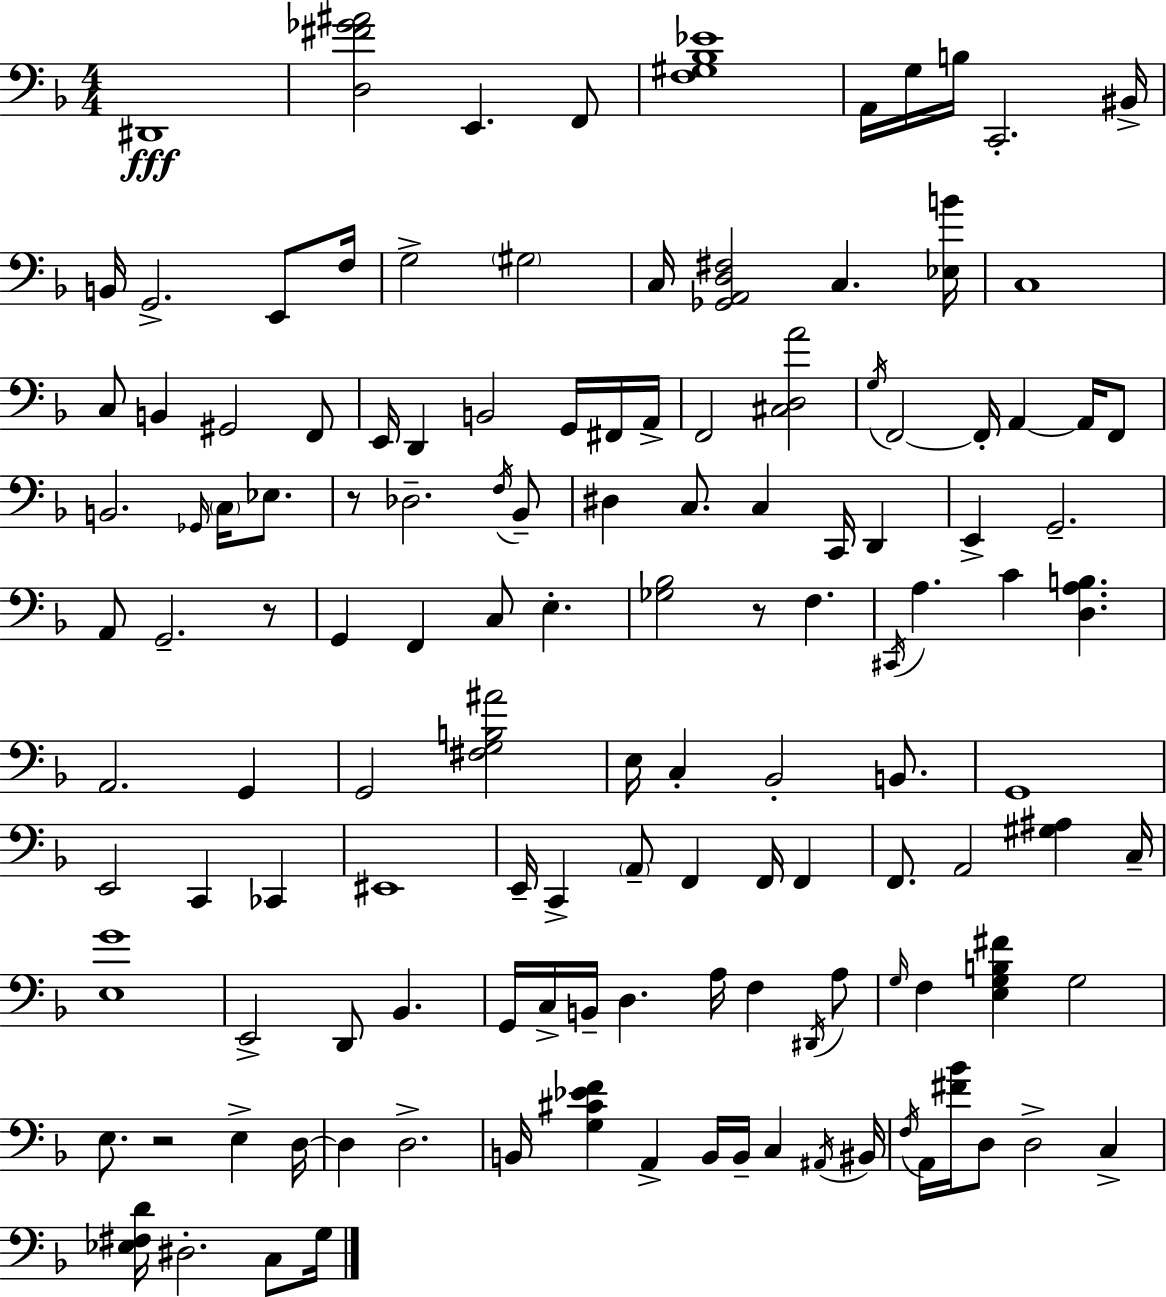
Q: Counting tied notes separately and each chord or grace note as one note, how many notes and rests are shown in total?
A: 131